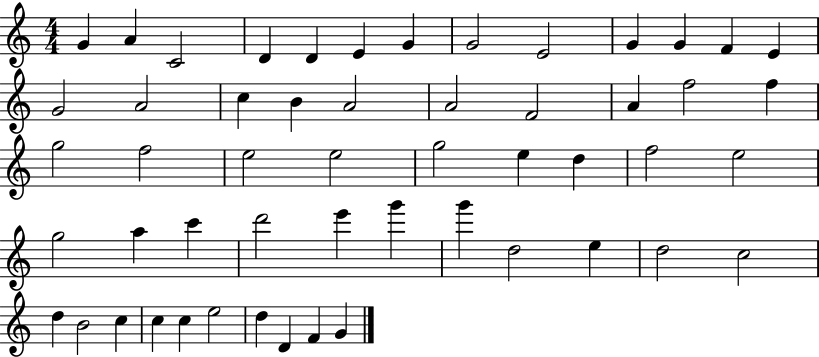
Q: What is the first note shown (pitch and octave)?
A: G4